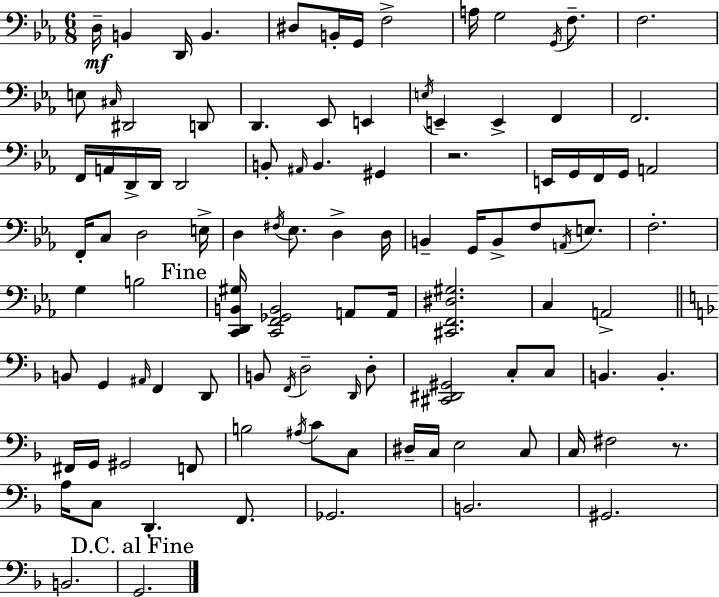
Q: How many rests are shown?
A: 2